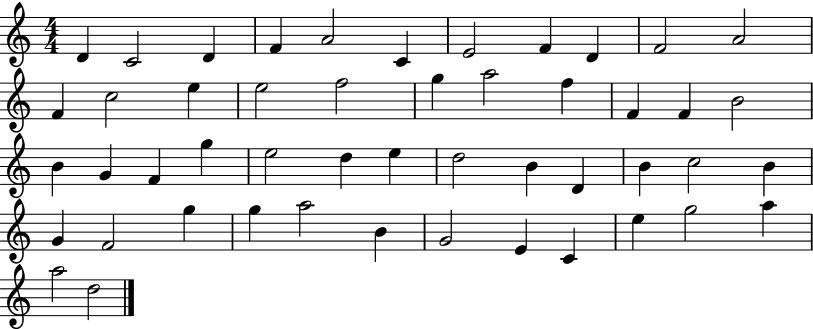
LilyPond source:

{
  \clef treble
  \numericTimeSignature
  \time 4/4
  \key c \major
  d'4 c'2 d'4 | f'4 a'2 c'4 | e'2 f'4 d'4 | f'2 a'2 | \break f'4 c''2 e''4 | e''2 f''2 | g''4 a''2 f''4 | f'4 f'4 b'2 | \break b'4 g'4 f'4 g''4 | e''2 d''4 e''4 | d''2 b'4 d'4 | b'4 c''2 b'4 | \break g'4 f'2 g''4 | g''4 a''2 b'4 | g'2 e'4 c'4 | e''4 g''2 a''4 | \break a''2 d''2 | \bar "|."
}